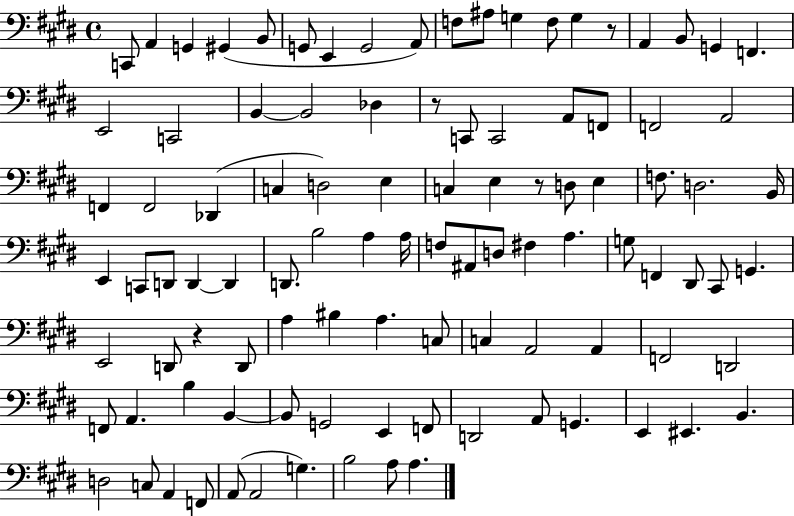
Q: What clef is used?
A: bass